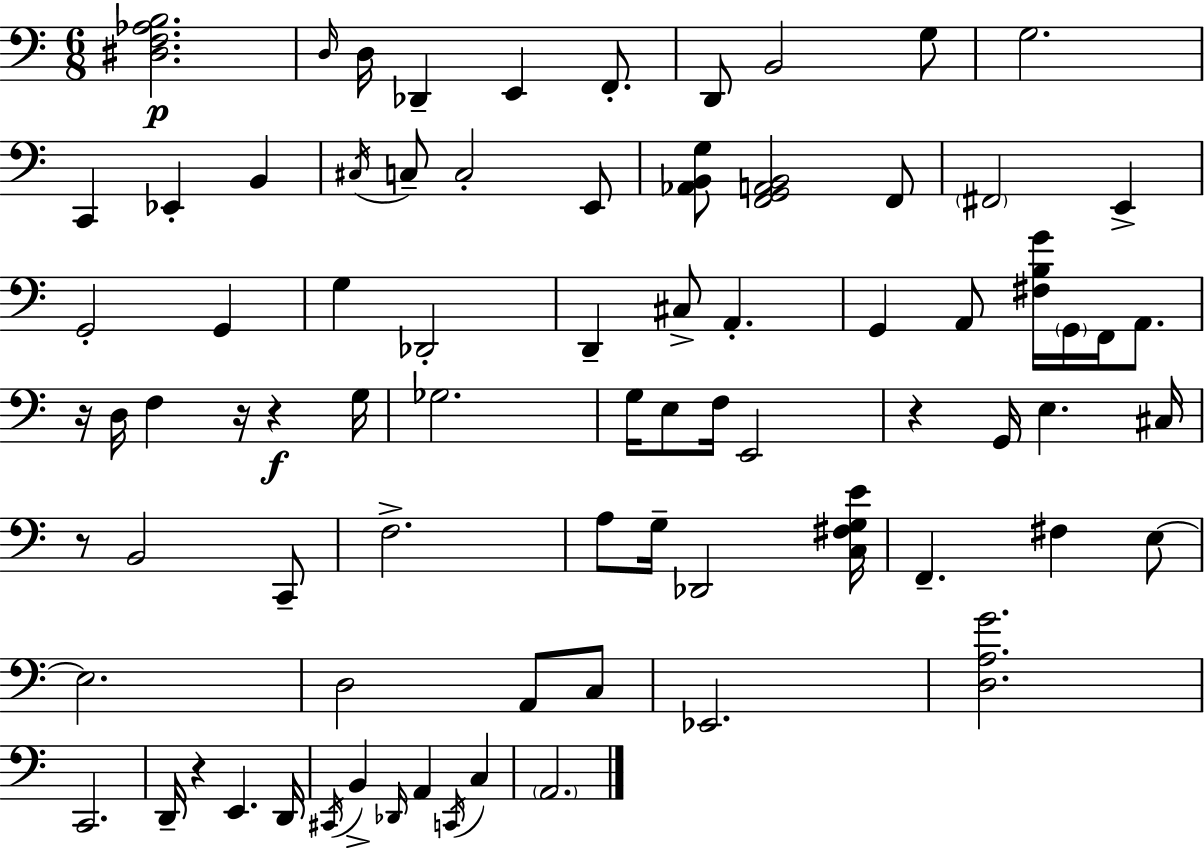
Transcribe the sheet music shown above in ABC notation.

X:1
T:
M:6/8
L:1/8
K:Am clef=bass
!p![^D,F,_A,B,]6 | {D,/2} D,/2 !tenuto!_D,,2 E,,2 .F,,3/2 | D,, B,,4 G, | G,6 |
C,,2 ._E,,2 B,,2 | {/^C,/2} !tenuto!=C, .=C,4 E,, | [_A,,B,,G,] [F,,G,,=A,,B,,]4 F,, | ^F,,4 !accent!E,,2 |
.G,,4 G,,2 | G,2 ._D,,4 | !tenuto!D,,2 !accent!^C, .A,,3 | G,,2 A,, [^F,B,G]/2 G,,/2 =F,,/2 A,,3/2 |
z/2 D,/2 F,2 z/2 !f!z2 G,/2 | _G,6 | G,/2 E, F,/2 E,,4 | z2 G,,/2 E,3 ^C,/2 |
z B,,4 !tenuto!C,, | !accent!F,6 | A, !tenuto!G,/2 _D,,4 [C,^F,G,E]/2 | !tenuto!F,,3 ^F,2 E,- |
E,6 | D,4 A,, C, | _E,,6 | [D,A,G]6 |
C,,6 | !tenuto!D,,/2 z2 E,,3 D,,/2 | {/^C,,/2} !accent!B,,2 {_D,,/2} A,,2 {/=C,,/2} =C,2 | A,,6 |]